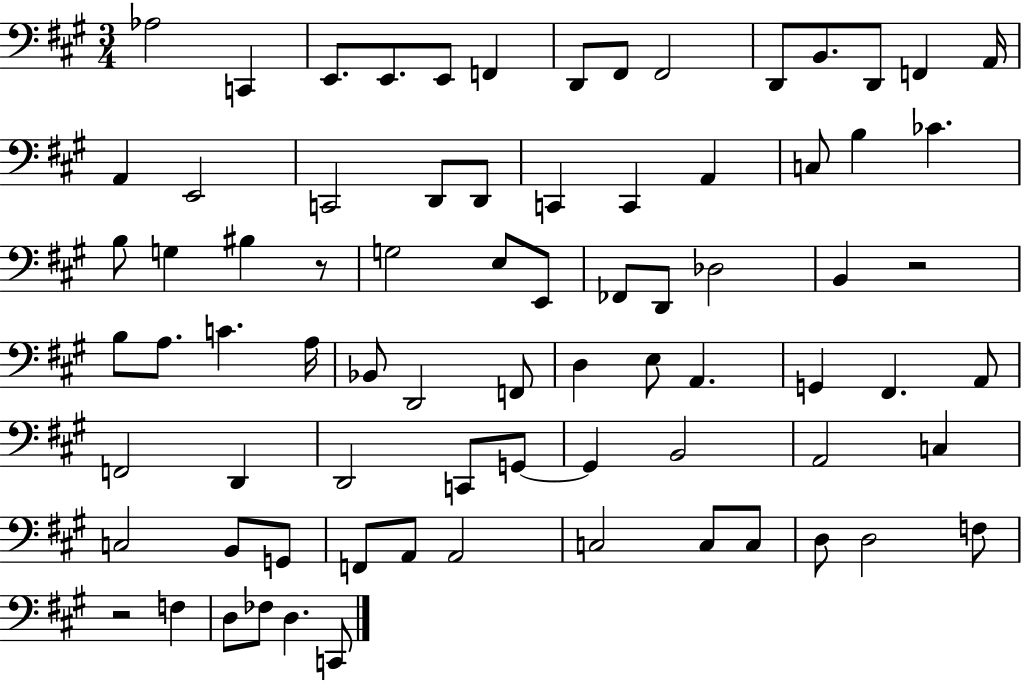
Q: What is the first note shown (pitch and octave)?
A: Ab3